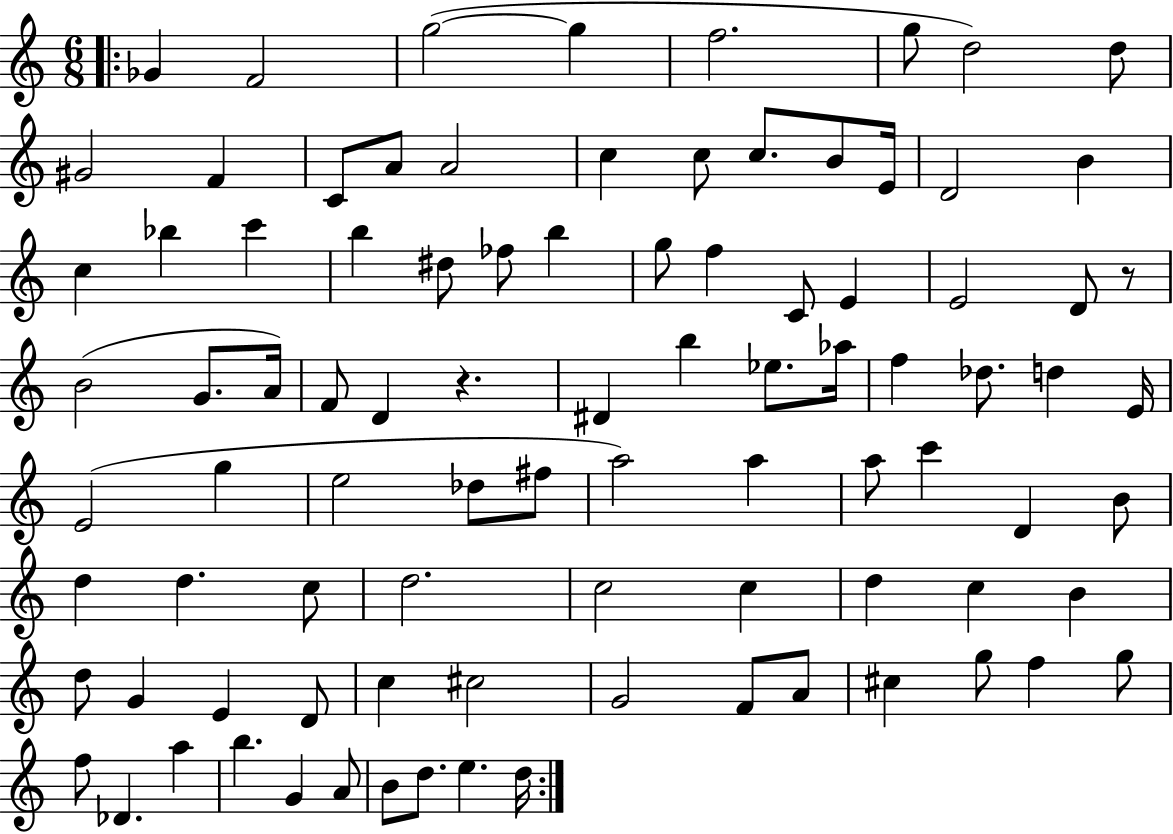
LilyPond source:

{
  \clef treble
  \numericTimeSignature
  \time 6/8
  \key c \major
  \repeat volta 2 { \bar ".|:" ges'4 f'2 | g''2~( g''4 | f''2. | g''8 d''2) d''8 | \break gis'2 f'4 | c'8 a'8 a'2 | c''4 c''8 c''8. b'8 e'16 | d'2 b'4 | \break c''4 bes''4 c'''4 | b''4 dis''8 fes''8 b''4 | g''8 f''4 c'8 e'4 | e'2 d'8 r8 | \break b'2( g'8. a'16) | f'8 d'4 r4. | dis'4 b''4 ees''8. aes''16 | f''4 des''8. d''4 e'16 | \break e'2( g''4 | e''2 des''8 fis''8 | a''2) a''4 | a''8 c'''4 d'4 b'8 | \break d''4 d''4. c''8 | d''2. | c''2 c''4 | d''4 c''4 b'4 | \break d''8 g'4 e'4 d'8 | c''4 cis''2 | g'2 f'8 a'8 | cis''4 g''8 f''4 g''8 | \break f''8 des'4. a''4 | b''4. g'4 a'8 | b'8 d''8. e''4. d''16 | }
}